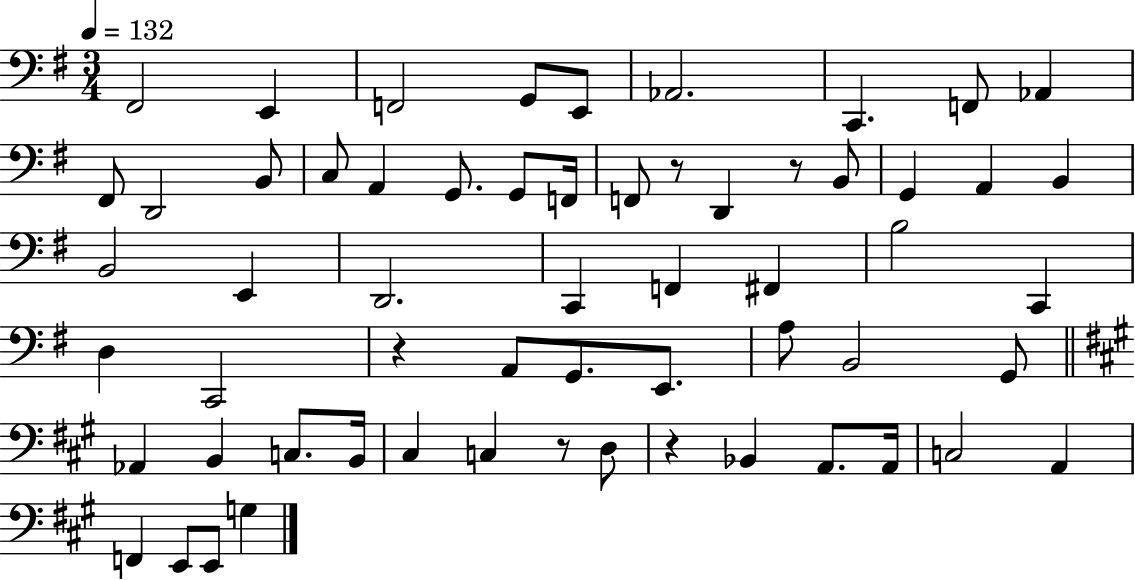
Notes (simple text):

F#2/h E2/q F2/h G2/e E2/e Ab2/h. C2/q. F2/e Ab2/q F#2/e D2/h B2/e C3/e A2/q G2/e. G2/e F2/s F2/e R/e D2/q R/e B2/e G2/q A2/q B2/q B2/h E2/q D2/h. C2/q F2/q F#2/q B3/h C2/q D3/q C2/h R/q A2/e G2/e. E2/e. A3/e B2/h G2/e Ab2/q B2/q C3/e. B2/s C#3/q C3/q R/e D3/e R/q Bb2/q A2/e. A2/s C3/h A2/q F2/q E2/e E2/e G3/q